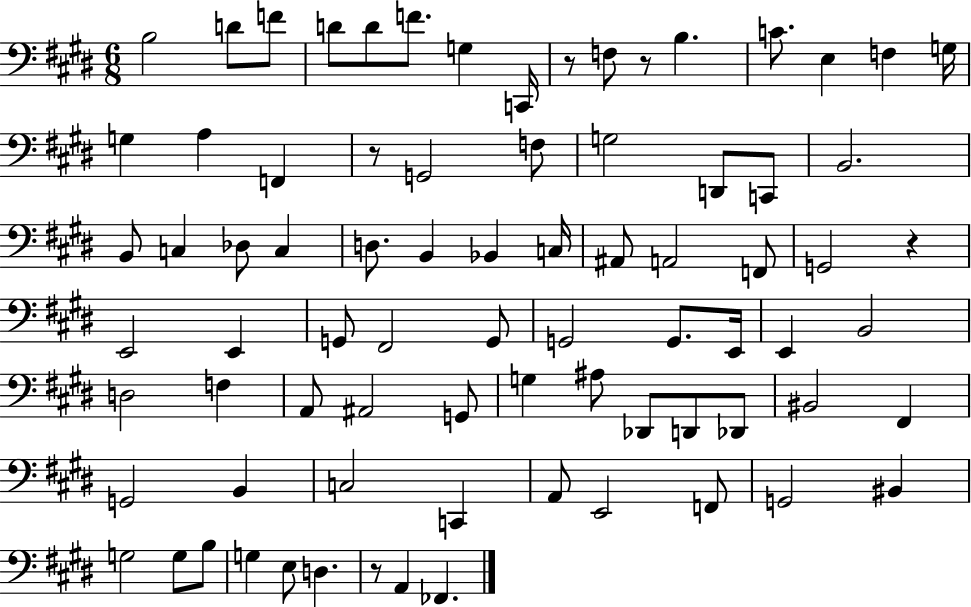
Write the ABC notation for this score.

X:1
T:
M:6/8
L:1/8
K:E clef=bass
B,4 =D =F | =D =D =F3/2 =G,2 =C,,/2 | z =F, z B,3 | =C3/2 E,2 =F,2 =G,/2 |
=G,2 A,2 =F,,2 | z =G,,4 =F, | =G,4 =D,, =C,, | B,,6 |
B,, =C,2 _D, =C,2 | =D,3/2 B,,2 _B,,2 =C,/2 | ^A,, =A,,4 =F,, | =G,,4 z2 |
E,,4 E,,2 | =G,, F,,4 =G,, | =G,,4 =G,,3/2 E,,/2 | E,,2 B,,4 |
=D,4 =F,2 | A,, ^A,,4 =G,, | =G,2 ^A, _D,, =D,, _D,, | ^B,,4 F,,2 |
=G,,4 B,,2 | =C,4 =C,,2 | A,, E,,4 =F,, | =G,,4 ^B,,2 |
=G,4 =G, B, | =G,2 E, =D,3 | z A,,2 _F,,3 |]